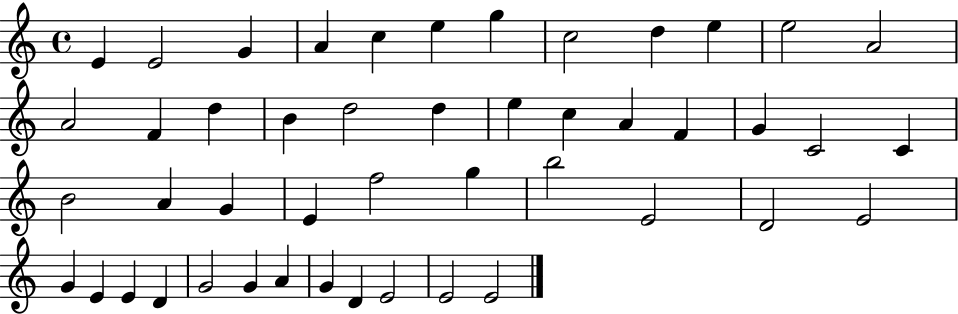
X:1
T:
M:C
L:1/8
K:C
E2 E4 G2 | A2 c2 e2 g2 | c4 d2 e2 | e4 A4 |
A4 F2 d2 | B2 d4 d2 | e2 c2 A2 F2 | G2 C4 C2 |
B4 A2 G2 | E2 f4 g2 | b4 E4 | D4 E4 |
G2 E2 E2 D2 | G4 G2 A2 | G2 D2 E4 | E4 E4 |]